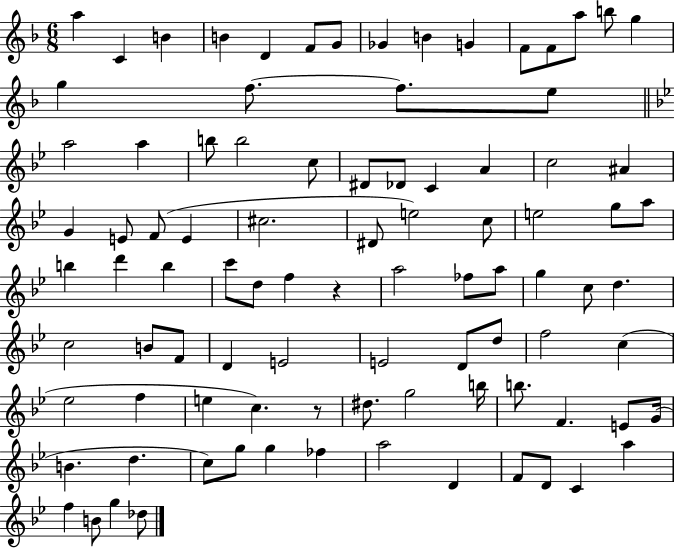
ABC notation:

X:1
T:
M:6/8
L:1/8
K:F
a2 C2 =B2 | =B2 D2 F G | _G2 =B2 =G2 | F F a =b g2 |
g2 f3/2- f3/2 e ||
K:Bb
a4 a2 | =b =b4 c | ^D _D C2 A2 | c4 ^A2 |
G2 =E (F =E2 | ^c6 | ^D =e4) c | =e4 g a |
=b2 d'2 =b2 | c' d f2 z2 | a4 _f a | g2 c d3 |
c4 =B F | D2 =E4 | =E4 D d | f4 (c2 |
e4 f2 | =e2 c3) z | ^d3/2 g4 =b/2 | =b3/2 F3 =E (G/2 |
=B3 d3 | c) g g2 _f2 | a4 D2 | F D C2 a2 |
f2 =B g2 _d |]